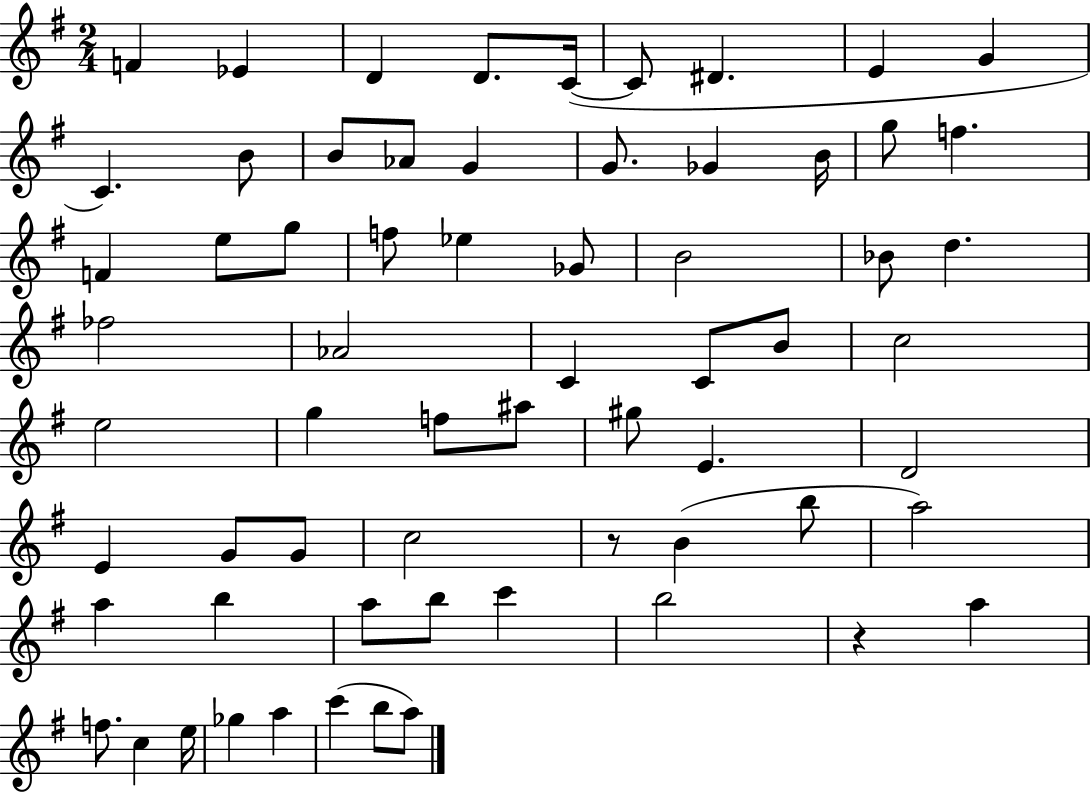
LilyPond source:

{
  \clef treble
  \numericTimeSignature
  \time 2/4
  \key g \major
  f'4 ees'4 | d'4 d'8. c'16~( | c'8 dis'4. | e'4 g'4 | \break c'4.) b'8 | b'8 aes'8 g'4 | g'8. ges'4 b'16 | g''8 f''4. | \break f'4 e''8 g''8 | f''8 ees''4 ges'8 | b'2 | bes'8 d''4. | \break fes''2 | aes'2 | c'4 c'8 b'8 | c''2 | \break e''2 | g''4 f''8 ais''8 | gis''8 e'4. | d'2 | \break e'4 g'8 g'8 | c''2 | r8 b'4( b''8 | a''2) | \break a''4 b''4 | a''8 b''8 c'''4 | b''2 | r4 a''4 | \break f''8. c''4 e''16 | ges''4 a''4 | c'''4( b''8 a''8) | \bar "|."
}